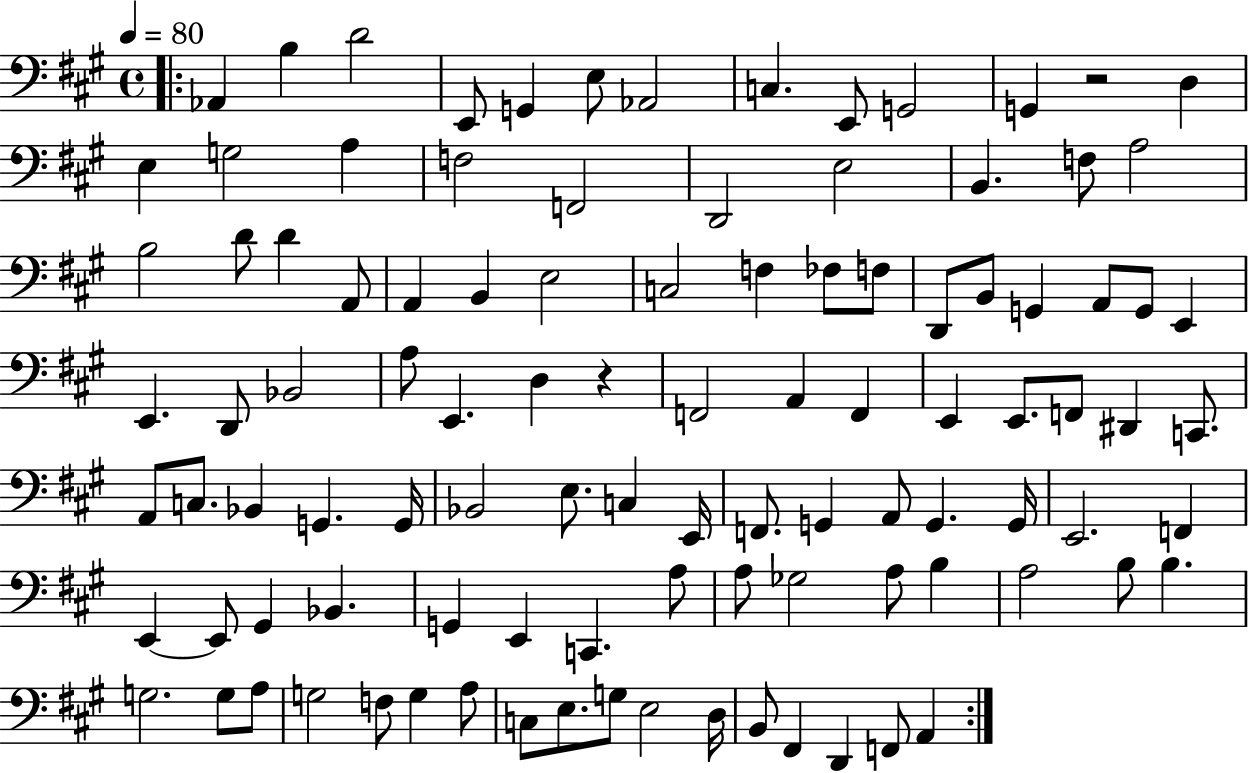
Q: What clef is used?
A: bass